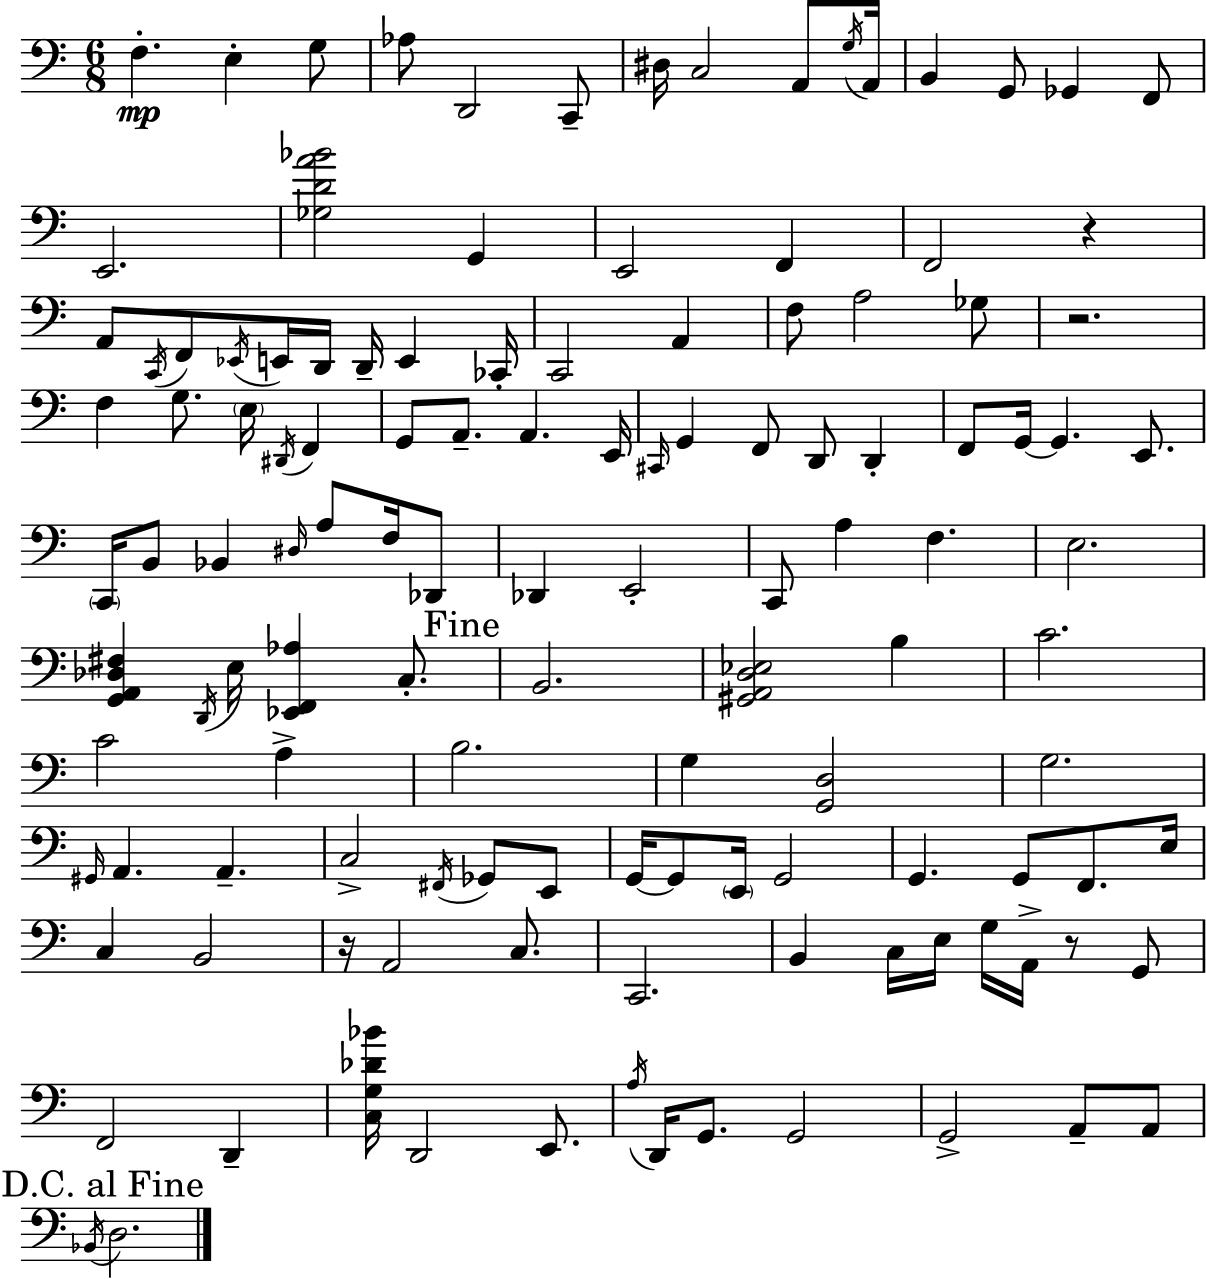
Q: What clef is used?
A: bass